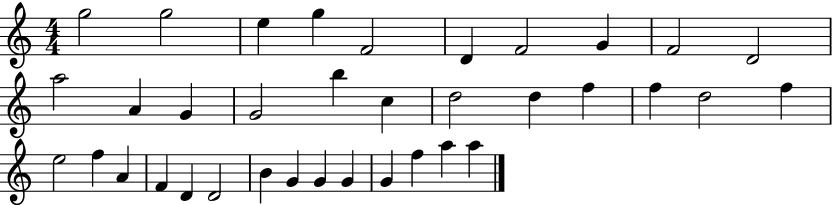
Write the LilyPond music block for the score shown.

{
  \clef treble
  \numericTimeSignature
  \time 4/4
  \key c \major
  g''2 g''2 | e''4 g''4 f'2 | d'4 f'2 g'4 | f'2 d'2 | \break a''2 a'4 g'4 | g'2 b''4 c''4 | d''2 d''4 f''4 | f''4 d''2 f''4 | \break e''2 f''4 a'4 | f'4 d'4 d'2 | b'4 g'4 g'4 g'4 | g'4 f''4 a''4 a''4 | \break \bar "|."
}